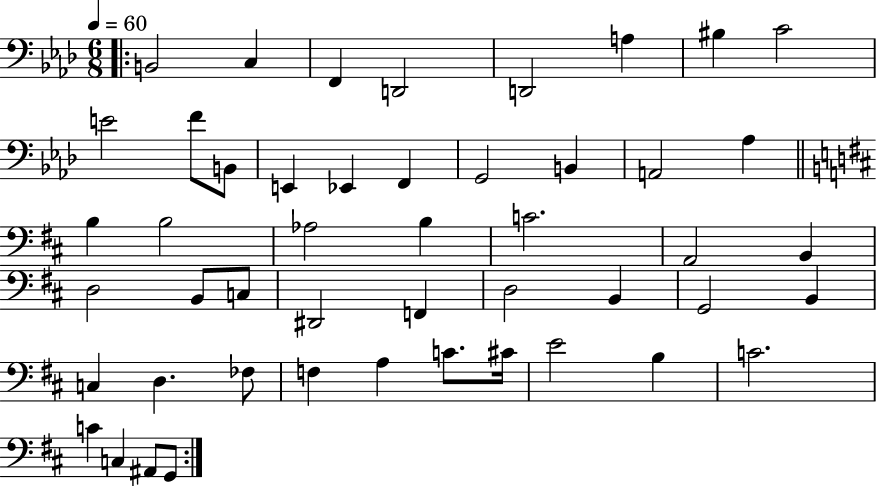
X:1
T:
M:6/8
L:1/8
Q:1/4=60
K:Ab clef=bass
|: =B,,4 C,2 | F,,2 =D,,4 | =D,,4 =A,2 | ^B,2 C4 |
=E4 F =B,, | =E,,2 _E,,2 F,,2 | G,,4 =B,,2 | =A,,4 _A,2 ||
K:Bm clef=bass
B,2 B,4 | _A,4 B,2 | =C6 | A,,4 B,,2 |
D,4 B,, =C, | ^D,,4 =F,,2 | D,4 B,,2 | G,,4 B,,2 |
=C,2 D,3 _F, | =F,2 A,2 =C3/2 ^C/2 | E4 B,2 | =C6 |
=C2 =C,2 ^A,, G,, :|